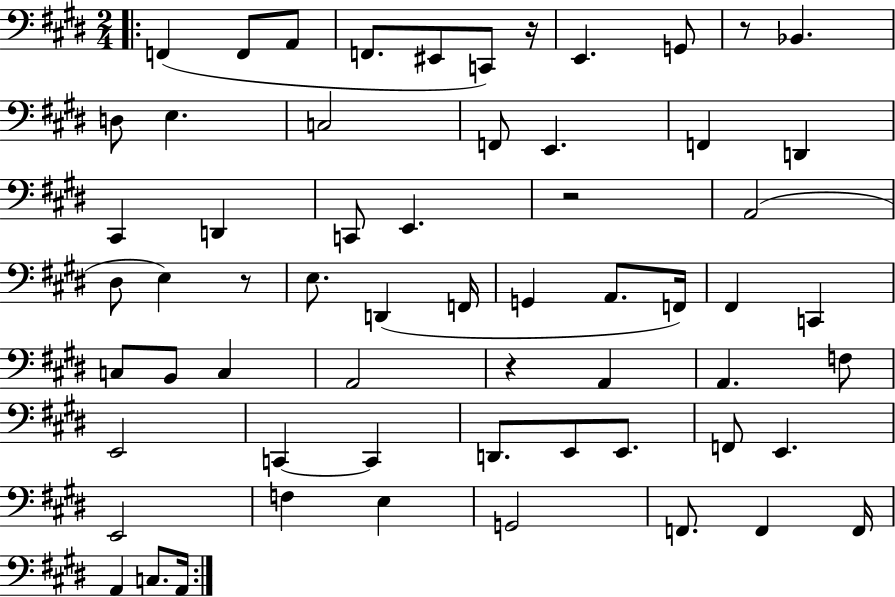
{
  \clef bass
  \numericTimeSignature
  \time 2/4
  \key e \major
  \repeat volta 2 { \bar ".|:" f,4( f,8 a,8 | f,8. eis,8 c,8) r16 | e,4. g,8 | r8 bes,4. | \break d8 e4. | c2 | f,8 e,4. | f,4 d,4 | \break cis,4 d,4 | c,8 e,4. | r2 | a,2( | \break dis8 e4) r8 | e8. d,4( f,16 | g,4 a,8. f,16) | fis,4 c,4 | \break c8 b,8 c4 | a,2 | r4 a,4 | a,4. f8 | \break e,2 | c,4~ c,4 | d,8. e,8 e,8. | f,8 e,4. | \break e,2 | f4 e4 | g,2 | f,8. f,4 f,16 | \break a,4 c8. a,16 | }
}